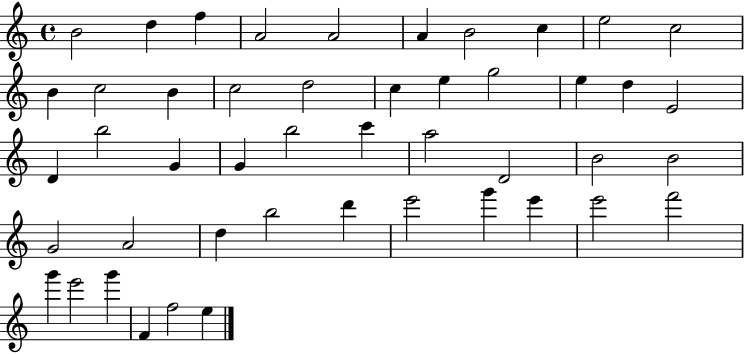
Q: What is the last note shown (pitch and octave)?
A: E5